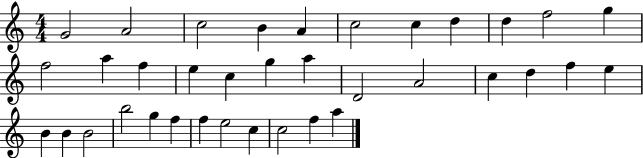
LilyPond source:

{
  \clef treble
  \numericTimeSignature
  \time 4/4
  \key c \major
  g'2 a'2 | c''2 b'4 a'4 | c''2 c''4 d''4 | d''4 f''2 g''4 | \break f''2 a''4 f''4 | e''4 c''4 g''4 a''4 | d'2 a'2 | c''4 d''4 f''4 e''4 | \break b'4 b'4 b'2 | b''2 g''4 f''4 | f''4 e''2 c''4 | c''2 f''4 a''4 | \break \bar "|."
}